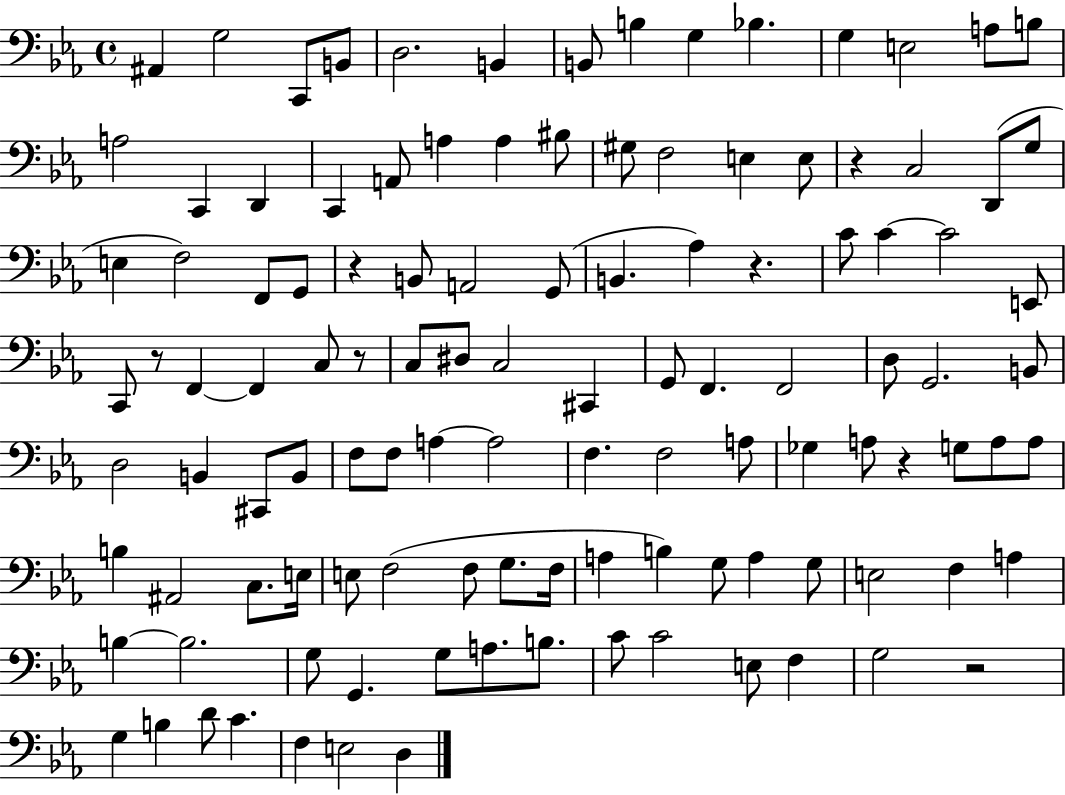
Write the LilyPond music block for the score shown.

{
  \clef bass
  \time 4/4
  \defaultTimeSignature
  \key ees \major
  ais,4 g2 c,8 b,8 | d2. b,4 | b,8 b4 g4 bes4. | g4 e2 a8 b8 | \break a2 c,4 d,4 | c,4 a,8 a4 a4 bis8 | gis8 f2 e4 e8 | r4 c2 d,8( g8 | \break e4 f2) f,8 g,8 | r4 b,8 a,2 g,8( | b,4. aes4) r4. | c'8 c'4~ c'2 e,8 | \break c,8 r8 f,4~ f,4 c8 r8 | c8 dis8 c2 cis,4 | g,8 f,4. f,2 | d8 g,2. b,8 | \break d2 b,4 cis,8 b,8 | f8 f8 a4~ a2 | f4. f2 a8 | ges4 a8 r4 g8 a8 a8 | \break b4 ais,2 c8. e16 | e8 f2( f8 g8. f16 | a4 b4) g8 a4 g8 | e2 f4 a4 | \break b4~ b2. | g8 g,4. g8 a8. b8. | c'8 c'2 e8 f4 | g2 r2 | \break g4 b4 d'8 c'4. | f4 e2 d4 | \bar "|."
}